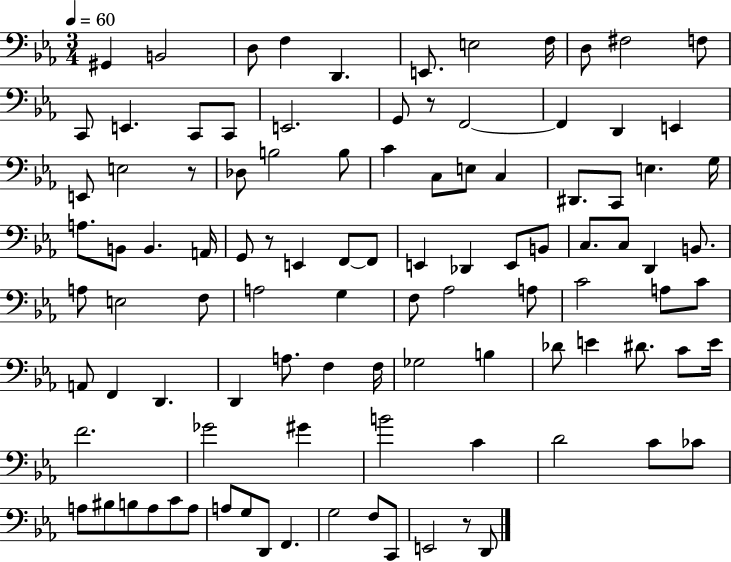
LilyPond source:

{
  \clef bass
  \numericTimeSignature
  \time 3/4
  \key ees \major
  \tempo 4 = 60
  gis,4 b,2 | d8 f4 d,4. | e,8. e2 f16 | d8 fis2 f8 | \break c,8 e,4. c,8 c,8 | e,2. | g,8 r8 f,2~ | f,4 d,4 e,4 | \break e,8 e2 r8 | des8 b2 b8 | c'4 c8 e8 c4 | dis,8. c,8 e4. g16 | \break a8. b,8 b,4. a,16 | g,8 r8 e,4 f,8~ f,8 | e,4 des,4 e,8 b,8 | c8. c8 d,4 b,8. | \break a8 e2 f8 | a2 g4 | f8 aes2 a8 | c'2 a8 c'8 | \break a,8 f,4 d,4. | d,4 a8. f4 f16 | ges2 b4 | des'8 e'4 dis'8. c'8 e'16 | \break f'2. | ges'2 gis'4 | b'2 c'4 | d'2 c'8 ces'8 | \break a8 bis8 b8 a8 c'8 a8 | a8 g8 d,8 f,4. | g2 f8 c,8 | e,2 r8 d,8 | \break \bar "|."
}